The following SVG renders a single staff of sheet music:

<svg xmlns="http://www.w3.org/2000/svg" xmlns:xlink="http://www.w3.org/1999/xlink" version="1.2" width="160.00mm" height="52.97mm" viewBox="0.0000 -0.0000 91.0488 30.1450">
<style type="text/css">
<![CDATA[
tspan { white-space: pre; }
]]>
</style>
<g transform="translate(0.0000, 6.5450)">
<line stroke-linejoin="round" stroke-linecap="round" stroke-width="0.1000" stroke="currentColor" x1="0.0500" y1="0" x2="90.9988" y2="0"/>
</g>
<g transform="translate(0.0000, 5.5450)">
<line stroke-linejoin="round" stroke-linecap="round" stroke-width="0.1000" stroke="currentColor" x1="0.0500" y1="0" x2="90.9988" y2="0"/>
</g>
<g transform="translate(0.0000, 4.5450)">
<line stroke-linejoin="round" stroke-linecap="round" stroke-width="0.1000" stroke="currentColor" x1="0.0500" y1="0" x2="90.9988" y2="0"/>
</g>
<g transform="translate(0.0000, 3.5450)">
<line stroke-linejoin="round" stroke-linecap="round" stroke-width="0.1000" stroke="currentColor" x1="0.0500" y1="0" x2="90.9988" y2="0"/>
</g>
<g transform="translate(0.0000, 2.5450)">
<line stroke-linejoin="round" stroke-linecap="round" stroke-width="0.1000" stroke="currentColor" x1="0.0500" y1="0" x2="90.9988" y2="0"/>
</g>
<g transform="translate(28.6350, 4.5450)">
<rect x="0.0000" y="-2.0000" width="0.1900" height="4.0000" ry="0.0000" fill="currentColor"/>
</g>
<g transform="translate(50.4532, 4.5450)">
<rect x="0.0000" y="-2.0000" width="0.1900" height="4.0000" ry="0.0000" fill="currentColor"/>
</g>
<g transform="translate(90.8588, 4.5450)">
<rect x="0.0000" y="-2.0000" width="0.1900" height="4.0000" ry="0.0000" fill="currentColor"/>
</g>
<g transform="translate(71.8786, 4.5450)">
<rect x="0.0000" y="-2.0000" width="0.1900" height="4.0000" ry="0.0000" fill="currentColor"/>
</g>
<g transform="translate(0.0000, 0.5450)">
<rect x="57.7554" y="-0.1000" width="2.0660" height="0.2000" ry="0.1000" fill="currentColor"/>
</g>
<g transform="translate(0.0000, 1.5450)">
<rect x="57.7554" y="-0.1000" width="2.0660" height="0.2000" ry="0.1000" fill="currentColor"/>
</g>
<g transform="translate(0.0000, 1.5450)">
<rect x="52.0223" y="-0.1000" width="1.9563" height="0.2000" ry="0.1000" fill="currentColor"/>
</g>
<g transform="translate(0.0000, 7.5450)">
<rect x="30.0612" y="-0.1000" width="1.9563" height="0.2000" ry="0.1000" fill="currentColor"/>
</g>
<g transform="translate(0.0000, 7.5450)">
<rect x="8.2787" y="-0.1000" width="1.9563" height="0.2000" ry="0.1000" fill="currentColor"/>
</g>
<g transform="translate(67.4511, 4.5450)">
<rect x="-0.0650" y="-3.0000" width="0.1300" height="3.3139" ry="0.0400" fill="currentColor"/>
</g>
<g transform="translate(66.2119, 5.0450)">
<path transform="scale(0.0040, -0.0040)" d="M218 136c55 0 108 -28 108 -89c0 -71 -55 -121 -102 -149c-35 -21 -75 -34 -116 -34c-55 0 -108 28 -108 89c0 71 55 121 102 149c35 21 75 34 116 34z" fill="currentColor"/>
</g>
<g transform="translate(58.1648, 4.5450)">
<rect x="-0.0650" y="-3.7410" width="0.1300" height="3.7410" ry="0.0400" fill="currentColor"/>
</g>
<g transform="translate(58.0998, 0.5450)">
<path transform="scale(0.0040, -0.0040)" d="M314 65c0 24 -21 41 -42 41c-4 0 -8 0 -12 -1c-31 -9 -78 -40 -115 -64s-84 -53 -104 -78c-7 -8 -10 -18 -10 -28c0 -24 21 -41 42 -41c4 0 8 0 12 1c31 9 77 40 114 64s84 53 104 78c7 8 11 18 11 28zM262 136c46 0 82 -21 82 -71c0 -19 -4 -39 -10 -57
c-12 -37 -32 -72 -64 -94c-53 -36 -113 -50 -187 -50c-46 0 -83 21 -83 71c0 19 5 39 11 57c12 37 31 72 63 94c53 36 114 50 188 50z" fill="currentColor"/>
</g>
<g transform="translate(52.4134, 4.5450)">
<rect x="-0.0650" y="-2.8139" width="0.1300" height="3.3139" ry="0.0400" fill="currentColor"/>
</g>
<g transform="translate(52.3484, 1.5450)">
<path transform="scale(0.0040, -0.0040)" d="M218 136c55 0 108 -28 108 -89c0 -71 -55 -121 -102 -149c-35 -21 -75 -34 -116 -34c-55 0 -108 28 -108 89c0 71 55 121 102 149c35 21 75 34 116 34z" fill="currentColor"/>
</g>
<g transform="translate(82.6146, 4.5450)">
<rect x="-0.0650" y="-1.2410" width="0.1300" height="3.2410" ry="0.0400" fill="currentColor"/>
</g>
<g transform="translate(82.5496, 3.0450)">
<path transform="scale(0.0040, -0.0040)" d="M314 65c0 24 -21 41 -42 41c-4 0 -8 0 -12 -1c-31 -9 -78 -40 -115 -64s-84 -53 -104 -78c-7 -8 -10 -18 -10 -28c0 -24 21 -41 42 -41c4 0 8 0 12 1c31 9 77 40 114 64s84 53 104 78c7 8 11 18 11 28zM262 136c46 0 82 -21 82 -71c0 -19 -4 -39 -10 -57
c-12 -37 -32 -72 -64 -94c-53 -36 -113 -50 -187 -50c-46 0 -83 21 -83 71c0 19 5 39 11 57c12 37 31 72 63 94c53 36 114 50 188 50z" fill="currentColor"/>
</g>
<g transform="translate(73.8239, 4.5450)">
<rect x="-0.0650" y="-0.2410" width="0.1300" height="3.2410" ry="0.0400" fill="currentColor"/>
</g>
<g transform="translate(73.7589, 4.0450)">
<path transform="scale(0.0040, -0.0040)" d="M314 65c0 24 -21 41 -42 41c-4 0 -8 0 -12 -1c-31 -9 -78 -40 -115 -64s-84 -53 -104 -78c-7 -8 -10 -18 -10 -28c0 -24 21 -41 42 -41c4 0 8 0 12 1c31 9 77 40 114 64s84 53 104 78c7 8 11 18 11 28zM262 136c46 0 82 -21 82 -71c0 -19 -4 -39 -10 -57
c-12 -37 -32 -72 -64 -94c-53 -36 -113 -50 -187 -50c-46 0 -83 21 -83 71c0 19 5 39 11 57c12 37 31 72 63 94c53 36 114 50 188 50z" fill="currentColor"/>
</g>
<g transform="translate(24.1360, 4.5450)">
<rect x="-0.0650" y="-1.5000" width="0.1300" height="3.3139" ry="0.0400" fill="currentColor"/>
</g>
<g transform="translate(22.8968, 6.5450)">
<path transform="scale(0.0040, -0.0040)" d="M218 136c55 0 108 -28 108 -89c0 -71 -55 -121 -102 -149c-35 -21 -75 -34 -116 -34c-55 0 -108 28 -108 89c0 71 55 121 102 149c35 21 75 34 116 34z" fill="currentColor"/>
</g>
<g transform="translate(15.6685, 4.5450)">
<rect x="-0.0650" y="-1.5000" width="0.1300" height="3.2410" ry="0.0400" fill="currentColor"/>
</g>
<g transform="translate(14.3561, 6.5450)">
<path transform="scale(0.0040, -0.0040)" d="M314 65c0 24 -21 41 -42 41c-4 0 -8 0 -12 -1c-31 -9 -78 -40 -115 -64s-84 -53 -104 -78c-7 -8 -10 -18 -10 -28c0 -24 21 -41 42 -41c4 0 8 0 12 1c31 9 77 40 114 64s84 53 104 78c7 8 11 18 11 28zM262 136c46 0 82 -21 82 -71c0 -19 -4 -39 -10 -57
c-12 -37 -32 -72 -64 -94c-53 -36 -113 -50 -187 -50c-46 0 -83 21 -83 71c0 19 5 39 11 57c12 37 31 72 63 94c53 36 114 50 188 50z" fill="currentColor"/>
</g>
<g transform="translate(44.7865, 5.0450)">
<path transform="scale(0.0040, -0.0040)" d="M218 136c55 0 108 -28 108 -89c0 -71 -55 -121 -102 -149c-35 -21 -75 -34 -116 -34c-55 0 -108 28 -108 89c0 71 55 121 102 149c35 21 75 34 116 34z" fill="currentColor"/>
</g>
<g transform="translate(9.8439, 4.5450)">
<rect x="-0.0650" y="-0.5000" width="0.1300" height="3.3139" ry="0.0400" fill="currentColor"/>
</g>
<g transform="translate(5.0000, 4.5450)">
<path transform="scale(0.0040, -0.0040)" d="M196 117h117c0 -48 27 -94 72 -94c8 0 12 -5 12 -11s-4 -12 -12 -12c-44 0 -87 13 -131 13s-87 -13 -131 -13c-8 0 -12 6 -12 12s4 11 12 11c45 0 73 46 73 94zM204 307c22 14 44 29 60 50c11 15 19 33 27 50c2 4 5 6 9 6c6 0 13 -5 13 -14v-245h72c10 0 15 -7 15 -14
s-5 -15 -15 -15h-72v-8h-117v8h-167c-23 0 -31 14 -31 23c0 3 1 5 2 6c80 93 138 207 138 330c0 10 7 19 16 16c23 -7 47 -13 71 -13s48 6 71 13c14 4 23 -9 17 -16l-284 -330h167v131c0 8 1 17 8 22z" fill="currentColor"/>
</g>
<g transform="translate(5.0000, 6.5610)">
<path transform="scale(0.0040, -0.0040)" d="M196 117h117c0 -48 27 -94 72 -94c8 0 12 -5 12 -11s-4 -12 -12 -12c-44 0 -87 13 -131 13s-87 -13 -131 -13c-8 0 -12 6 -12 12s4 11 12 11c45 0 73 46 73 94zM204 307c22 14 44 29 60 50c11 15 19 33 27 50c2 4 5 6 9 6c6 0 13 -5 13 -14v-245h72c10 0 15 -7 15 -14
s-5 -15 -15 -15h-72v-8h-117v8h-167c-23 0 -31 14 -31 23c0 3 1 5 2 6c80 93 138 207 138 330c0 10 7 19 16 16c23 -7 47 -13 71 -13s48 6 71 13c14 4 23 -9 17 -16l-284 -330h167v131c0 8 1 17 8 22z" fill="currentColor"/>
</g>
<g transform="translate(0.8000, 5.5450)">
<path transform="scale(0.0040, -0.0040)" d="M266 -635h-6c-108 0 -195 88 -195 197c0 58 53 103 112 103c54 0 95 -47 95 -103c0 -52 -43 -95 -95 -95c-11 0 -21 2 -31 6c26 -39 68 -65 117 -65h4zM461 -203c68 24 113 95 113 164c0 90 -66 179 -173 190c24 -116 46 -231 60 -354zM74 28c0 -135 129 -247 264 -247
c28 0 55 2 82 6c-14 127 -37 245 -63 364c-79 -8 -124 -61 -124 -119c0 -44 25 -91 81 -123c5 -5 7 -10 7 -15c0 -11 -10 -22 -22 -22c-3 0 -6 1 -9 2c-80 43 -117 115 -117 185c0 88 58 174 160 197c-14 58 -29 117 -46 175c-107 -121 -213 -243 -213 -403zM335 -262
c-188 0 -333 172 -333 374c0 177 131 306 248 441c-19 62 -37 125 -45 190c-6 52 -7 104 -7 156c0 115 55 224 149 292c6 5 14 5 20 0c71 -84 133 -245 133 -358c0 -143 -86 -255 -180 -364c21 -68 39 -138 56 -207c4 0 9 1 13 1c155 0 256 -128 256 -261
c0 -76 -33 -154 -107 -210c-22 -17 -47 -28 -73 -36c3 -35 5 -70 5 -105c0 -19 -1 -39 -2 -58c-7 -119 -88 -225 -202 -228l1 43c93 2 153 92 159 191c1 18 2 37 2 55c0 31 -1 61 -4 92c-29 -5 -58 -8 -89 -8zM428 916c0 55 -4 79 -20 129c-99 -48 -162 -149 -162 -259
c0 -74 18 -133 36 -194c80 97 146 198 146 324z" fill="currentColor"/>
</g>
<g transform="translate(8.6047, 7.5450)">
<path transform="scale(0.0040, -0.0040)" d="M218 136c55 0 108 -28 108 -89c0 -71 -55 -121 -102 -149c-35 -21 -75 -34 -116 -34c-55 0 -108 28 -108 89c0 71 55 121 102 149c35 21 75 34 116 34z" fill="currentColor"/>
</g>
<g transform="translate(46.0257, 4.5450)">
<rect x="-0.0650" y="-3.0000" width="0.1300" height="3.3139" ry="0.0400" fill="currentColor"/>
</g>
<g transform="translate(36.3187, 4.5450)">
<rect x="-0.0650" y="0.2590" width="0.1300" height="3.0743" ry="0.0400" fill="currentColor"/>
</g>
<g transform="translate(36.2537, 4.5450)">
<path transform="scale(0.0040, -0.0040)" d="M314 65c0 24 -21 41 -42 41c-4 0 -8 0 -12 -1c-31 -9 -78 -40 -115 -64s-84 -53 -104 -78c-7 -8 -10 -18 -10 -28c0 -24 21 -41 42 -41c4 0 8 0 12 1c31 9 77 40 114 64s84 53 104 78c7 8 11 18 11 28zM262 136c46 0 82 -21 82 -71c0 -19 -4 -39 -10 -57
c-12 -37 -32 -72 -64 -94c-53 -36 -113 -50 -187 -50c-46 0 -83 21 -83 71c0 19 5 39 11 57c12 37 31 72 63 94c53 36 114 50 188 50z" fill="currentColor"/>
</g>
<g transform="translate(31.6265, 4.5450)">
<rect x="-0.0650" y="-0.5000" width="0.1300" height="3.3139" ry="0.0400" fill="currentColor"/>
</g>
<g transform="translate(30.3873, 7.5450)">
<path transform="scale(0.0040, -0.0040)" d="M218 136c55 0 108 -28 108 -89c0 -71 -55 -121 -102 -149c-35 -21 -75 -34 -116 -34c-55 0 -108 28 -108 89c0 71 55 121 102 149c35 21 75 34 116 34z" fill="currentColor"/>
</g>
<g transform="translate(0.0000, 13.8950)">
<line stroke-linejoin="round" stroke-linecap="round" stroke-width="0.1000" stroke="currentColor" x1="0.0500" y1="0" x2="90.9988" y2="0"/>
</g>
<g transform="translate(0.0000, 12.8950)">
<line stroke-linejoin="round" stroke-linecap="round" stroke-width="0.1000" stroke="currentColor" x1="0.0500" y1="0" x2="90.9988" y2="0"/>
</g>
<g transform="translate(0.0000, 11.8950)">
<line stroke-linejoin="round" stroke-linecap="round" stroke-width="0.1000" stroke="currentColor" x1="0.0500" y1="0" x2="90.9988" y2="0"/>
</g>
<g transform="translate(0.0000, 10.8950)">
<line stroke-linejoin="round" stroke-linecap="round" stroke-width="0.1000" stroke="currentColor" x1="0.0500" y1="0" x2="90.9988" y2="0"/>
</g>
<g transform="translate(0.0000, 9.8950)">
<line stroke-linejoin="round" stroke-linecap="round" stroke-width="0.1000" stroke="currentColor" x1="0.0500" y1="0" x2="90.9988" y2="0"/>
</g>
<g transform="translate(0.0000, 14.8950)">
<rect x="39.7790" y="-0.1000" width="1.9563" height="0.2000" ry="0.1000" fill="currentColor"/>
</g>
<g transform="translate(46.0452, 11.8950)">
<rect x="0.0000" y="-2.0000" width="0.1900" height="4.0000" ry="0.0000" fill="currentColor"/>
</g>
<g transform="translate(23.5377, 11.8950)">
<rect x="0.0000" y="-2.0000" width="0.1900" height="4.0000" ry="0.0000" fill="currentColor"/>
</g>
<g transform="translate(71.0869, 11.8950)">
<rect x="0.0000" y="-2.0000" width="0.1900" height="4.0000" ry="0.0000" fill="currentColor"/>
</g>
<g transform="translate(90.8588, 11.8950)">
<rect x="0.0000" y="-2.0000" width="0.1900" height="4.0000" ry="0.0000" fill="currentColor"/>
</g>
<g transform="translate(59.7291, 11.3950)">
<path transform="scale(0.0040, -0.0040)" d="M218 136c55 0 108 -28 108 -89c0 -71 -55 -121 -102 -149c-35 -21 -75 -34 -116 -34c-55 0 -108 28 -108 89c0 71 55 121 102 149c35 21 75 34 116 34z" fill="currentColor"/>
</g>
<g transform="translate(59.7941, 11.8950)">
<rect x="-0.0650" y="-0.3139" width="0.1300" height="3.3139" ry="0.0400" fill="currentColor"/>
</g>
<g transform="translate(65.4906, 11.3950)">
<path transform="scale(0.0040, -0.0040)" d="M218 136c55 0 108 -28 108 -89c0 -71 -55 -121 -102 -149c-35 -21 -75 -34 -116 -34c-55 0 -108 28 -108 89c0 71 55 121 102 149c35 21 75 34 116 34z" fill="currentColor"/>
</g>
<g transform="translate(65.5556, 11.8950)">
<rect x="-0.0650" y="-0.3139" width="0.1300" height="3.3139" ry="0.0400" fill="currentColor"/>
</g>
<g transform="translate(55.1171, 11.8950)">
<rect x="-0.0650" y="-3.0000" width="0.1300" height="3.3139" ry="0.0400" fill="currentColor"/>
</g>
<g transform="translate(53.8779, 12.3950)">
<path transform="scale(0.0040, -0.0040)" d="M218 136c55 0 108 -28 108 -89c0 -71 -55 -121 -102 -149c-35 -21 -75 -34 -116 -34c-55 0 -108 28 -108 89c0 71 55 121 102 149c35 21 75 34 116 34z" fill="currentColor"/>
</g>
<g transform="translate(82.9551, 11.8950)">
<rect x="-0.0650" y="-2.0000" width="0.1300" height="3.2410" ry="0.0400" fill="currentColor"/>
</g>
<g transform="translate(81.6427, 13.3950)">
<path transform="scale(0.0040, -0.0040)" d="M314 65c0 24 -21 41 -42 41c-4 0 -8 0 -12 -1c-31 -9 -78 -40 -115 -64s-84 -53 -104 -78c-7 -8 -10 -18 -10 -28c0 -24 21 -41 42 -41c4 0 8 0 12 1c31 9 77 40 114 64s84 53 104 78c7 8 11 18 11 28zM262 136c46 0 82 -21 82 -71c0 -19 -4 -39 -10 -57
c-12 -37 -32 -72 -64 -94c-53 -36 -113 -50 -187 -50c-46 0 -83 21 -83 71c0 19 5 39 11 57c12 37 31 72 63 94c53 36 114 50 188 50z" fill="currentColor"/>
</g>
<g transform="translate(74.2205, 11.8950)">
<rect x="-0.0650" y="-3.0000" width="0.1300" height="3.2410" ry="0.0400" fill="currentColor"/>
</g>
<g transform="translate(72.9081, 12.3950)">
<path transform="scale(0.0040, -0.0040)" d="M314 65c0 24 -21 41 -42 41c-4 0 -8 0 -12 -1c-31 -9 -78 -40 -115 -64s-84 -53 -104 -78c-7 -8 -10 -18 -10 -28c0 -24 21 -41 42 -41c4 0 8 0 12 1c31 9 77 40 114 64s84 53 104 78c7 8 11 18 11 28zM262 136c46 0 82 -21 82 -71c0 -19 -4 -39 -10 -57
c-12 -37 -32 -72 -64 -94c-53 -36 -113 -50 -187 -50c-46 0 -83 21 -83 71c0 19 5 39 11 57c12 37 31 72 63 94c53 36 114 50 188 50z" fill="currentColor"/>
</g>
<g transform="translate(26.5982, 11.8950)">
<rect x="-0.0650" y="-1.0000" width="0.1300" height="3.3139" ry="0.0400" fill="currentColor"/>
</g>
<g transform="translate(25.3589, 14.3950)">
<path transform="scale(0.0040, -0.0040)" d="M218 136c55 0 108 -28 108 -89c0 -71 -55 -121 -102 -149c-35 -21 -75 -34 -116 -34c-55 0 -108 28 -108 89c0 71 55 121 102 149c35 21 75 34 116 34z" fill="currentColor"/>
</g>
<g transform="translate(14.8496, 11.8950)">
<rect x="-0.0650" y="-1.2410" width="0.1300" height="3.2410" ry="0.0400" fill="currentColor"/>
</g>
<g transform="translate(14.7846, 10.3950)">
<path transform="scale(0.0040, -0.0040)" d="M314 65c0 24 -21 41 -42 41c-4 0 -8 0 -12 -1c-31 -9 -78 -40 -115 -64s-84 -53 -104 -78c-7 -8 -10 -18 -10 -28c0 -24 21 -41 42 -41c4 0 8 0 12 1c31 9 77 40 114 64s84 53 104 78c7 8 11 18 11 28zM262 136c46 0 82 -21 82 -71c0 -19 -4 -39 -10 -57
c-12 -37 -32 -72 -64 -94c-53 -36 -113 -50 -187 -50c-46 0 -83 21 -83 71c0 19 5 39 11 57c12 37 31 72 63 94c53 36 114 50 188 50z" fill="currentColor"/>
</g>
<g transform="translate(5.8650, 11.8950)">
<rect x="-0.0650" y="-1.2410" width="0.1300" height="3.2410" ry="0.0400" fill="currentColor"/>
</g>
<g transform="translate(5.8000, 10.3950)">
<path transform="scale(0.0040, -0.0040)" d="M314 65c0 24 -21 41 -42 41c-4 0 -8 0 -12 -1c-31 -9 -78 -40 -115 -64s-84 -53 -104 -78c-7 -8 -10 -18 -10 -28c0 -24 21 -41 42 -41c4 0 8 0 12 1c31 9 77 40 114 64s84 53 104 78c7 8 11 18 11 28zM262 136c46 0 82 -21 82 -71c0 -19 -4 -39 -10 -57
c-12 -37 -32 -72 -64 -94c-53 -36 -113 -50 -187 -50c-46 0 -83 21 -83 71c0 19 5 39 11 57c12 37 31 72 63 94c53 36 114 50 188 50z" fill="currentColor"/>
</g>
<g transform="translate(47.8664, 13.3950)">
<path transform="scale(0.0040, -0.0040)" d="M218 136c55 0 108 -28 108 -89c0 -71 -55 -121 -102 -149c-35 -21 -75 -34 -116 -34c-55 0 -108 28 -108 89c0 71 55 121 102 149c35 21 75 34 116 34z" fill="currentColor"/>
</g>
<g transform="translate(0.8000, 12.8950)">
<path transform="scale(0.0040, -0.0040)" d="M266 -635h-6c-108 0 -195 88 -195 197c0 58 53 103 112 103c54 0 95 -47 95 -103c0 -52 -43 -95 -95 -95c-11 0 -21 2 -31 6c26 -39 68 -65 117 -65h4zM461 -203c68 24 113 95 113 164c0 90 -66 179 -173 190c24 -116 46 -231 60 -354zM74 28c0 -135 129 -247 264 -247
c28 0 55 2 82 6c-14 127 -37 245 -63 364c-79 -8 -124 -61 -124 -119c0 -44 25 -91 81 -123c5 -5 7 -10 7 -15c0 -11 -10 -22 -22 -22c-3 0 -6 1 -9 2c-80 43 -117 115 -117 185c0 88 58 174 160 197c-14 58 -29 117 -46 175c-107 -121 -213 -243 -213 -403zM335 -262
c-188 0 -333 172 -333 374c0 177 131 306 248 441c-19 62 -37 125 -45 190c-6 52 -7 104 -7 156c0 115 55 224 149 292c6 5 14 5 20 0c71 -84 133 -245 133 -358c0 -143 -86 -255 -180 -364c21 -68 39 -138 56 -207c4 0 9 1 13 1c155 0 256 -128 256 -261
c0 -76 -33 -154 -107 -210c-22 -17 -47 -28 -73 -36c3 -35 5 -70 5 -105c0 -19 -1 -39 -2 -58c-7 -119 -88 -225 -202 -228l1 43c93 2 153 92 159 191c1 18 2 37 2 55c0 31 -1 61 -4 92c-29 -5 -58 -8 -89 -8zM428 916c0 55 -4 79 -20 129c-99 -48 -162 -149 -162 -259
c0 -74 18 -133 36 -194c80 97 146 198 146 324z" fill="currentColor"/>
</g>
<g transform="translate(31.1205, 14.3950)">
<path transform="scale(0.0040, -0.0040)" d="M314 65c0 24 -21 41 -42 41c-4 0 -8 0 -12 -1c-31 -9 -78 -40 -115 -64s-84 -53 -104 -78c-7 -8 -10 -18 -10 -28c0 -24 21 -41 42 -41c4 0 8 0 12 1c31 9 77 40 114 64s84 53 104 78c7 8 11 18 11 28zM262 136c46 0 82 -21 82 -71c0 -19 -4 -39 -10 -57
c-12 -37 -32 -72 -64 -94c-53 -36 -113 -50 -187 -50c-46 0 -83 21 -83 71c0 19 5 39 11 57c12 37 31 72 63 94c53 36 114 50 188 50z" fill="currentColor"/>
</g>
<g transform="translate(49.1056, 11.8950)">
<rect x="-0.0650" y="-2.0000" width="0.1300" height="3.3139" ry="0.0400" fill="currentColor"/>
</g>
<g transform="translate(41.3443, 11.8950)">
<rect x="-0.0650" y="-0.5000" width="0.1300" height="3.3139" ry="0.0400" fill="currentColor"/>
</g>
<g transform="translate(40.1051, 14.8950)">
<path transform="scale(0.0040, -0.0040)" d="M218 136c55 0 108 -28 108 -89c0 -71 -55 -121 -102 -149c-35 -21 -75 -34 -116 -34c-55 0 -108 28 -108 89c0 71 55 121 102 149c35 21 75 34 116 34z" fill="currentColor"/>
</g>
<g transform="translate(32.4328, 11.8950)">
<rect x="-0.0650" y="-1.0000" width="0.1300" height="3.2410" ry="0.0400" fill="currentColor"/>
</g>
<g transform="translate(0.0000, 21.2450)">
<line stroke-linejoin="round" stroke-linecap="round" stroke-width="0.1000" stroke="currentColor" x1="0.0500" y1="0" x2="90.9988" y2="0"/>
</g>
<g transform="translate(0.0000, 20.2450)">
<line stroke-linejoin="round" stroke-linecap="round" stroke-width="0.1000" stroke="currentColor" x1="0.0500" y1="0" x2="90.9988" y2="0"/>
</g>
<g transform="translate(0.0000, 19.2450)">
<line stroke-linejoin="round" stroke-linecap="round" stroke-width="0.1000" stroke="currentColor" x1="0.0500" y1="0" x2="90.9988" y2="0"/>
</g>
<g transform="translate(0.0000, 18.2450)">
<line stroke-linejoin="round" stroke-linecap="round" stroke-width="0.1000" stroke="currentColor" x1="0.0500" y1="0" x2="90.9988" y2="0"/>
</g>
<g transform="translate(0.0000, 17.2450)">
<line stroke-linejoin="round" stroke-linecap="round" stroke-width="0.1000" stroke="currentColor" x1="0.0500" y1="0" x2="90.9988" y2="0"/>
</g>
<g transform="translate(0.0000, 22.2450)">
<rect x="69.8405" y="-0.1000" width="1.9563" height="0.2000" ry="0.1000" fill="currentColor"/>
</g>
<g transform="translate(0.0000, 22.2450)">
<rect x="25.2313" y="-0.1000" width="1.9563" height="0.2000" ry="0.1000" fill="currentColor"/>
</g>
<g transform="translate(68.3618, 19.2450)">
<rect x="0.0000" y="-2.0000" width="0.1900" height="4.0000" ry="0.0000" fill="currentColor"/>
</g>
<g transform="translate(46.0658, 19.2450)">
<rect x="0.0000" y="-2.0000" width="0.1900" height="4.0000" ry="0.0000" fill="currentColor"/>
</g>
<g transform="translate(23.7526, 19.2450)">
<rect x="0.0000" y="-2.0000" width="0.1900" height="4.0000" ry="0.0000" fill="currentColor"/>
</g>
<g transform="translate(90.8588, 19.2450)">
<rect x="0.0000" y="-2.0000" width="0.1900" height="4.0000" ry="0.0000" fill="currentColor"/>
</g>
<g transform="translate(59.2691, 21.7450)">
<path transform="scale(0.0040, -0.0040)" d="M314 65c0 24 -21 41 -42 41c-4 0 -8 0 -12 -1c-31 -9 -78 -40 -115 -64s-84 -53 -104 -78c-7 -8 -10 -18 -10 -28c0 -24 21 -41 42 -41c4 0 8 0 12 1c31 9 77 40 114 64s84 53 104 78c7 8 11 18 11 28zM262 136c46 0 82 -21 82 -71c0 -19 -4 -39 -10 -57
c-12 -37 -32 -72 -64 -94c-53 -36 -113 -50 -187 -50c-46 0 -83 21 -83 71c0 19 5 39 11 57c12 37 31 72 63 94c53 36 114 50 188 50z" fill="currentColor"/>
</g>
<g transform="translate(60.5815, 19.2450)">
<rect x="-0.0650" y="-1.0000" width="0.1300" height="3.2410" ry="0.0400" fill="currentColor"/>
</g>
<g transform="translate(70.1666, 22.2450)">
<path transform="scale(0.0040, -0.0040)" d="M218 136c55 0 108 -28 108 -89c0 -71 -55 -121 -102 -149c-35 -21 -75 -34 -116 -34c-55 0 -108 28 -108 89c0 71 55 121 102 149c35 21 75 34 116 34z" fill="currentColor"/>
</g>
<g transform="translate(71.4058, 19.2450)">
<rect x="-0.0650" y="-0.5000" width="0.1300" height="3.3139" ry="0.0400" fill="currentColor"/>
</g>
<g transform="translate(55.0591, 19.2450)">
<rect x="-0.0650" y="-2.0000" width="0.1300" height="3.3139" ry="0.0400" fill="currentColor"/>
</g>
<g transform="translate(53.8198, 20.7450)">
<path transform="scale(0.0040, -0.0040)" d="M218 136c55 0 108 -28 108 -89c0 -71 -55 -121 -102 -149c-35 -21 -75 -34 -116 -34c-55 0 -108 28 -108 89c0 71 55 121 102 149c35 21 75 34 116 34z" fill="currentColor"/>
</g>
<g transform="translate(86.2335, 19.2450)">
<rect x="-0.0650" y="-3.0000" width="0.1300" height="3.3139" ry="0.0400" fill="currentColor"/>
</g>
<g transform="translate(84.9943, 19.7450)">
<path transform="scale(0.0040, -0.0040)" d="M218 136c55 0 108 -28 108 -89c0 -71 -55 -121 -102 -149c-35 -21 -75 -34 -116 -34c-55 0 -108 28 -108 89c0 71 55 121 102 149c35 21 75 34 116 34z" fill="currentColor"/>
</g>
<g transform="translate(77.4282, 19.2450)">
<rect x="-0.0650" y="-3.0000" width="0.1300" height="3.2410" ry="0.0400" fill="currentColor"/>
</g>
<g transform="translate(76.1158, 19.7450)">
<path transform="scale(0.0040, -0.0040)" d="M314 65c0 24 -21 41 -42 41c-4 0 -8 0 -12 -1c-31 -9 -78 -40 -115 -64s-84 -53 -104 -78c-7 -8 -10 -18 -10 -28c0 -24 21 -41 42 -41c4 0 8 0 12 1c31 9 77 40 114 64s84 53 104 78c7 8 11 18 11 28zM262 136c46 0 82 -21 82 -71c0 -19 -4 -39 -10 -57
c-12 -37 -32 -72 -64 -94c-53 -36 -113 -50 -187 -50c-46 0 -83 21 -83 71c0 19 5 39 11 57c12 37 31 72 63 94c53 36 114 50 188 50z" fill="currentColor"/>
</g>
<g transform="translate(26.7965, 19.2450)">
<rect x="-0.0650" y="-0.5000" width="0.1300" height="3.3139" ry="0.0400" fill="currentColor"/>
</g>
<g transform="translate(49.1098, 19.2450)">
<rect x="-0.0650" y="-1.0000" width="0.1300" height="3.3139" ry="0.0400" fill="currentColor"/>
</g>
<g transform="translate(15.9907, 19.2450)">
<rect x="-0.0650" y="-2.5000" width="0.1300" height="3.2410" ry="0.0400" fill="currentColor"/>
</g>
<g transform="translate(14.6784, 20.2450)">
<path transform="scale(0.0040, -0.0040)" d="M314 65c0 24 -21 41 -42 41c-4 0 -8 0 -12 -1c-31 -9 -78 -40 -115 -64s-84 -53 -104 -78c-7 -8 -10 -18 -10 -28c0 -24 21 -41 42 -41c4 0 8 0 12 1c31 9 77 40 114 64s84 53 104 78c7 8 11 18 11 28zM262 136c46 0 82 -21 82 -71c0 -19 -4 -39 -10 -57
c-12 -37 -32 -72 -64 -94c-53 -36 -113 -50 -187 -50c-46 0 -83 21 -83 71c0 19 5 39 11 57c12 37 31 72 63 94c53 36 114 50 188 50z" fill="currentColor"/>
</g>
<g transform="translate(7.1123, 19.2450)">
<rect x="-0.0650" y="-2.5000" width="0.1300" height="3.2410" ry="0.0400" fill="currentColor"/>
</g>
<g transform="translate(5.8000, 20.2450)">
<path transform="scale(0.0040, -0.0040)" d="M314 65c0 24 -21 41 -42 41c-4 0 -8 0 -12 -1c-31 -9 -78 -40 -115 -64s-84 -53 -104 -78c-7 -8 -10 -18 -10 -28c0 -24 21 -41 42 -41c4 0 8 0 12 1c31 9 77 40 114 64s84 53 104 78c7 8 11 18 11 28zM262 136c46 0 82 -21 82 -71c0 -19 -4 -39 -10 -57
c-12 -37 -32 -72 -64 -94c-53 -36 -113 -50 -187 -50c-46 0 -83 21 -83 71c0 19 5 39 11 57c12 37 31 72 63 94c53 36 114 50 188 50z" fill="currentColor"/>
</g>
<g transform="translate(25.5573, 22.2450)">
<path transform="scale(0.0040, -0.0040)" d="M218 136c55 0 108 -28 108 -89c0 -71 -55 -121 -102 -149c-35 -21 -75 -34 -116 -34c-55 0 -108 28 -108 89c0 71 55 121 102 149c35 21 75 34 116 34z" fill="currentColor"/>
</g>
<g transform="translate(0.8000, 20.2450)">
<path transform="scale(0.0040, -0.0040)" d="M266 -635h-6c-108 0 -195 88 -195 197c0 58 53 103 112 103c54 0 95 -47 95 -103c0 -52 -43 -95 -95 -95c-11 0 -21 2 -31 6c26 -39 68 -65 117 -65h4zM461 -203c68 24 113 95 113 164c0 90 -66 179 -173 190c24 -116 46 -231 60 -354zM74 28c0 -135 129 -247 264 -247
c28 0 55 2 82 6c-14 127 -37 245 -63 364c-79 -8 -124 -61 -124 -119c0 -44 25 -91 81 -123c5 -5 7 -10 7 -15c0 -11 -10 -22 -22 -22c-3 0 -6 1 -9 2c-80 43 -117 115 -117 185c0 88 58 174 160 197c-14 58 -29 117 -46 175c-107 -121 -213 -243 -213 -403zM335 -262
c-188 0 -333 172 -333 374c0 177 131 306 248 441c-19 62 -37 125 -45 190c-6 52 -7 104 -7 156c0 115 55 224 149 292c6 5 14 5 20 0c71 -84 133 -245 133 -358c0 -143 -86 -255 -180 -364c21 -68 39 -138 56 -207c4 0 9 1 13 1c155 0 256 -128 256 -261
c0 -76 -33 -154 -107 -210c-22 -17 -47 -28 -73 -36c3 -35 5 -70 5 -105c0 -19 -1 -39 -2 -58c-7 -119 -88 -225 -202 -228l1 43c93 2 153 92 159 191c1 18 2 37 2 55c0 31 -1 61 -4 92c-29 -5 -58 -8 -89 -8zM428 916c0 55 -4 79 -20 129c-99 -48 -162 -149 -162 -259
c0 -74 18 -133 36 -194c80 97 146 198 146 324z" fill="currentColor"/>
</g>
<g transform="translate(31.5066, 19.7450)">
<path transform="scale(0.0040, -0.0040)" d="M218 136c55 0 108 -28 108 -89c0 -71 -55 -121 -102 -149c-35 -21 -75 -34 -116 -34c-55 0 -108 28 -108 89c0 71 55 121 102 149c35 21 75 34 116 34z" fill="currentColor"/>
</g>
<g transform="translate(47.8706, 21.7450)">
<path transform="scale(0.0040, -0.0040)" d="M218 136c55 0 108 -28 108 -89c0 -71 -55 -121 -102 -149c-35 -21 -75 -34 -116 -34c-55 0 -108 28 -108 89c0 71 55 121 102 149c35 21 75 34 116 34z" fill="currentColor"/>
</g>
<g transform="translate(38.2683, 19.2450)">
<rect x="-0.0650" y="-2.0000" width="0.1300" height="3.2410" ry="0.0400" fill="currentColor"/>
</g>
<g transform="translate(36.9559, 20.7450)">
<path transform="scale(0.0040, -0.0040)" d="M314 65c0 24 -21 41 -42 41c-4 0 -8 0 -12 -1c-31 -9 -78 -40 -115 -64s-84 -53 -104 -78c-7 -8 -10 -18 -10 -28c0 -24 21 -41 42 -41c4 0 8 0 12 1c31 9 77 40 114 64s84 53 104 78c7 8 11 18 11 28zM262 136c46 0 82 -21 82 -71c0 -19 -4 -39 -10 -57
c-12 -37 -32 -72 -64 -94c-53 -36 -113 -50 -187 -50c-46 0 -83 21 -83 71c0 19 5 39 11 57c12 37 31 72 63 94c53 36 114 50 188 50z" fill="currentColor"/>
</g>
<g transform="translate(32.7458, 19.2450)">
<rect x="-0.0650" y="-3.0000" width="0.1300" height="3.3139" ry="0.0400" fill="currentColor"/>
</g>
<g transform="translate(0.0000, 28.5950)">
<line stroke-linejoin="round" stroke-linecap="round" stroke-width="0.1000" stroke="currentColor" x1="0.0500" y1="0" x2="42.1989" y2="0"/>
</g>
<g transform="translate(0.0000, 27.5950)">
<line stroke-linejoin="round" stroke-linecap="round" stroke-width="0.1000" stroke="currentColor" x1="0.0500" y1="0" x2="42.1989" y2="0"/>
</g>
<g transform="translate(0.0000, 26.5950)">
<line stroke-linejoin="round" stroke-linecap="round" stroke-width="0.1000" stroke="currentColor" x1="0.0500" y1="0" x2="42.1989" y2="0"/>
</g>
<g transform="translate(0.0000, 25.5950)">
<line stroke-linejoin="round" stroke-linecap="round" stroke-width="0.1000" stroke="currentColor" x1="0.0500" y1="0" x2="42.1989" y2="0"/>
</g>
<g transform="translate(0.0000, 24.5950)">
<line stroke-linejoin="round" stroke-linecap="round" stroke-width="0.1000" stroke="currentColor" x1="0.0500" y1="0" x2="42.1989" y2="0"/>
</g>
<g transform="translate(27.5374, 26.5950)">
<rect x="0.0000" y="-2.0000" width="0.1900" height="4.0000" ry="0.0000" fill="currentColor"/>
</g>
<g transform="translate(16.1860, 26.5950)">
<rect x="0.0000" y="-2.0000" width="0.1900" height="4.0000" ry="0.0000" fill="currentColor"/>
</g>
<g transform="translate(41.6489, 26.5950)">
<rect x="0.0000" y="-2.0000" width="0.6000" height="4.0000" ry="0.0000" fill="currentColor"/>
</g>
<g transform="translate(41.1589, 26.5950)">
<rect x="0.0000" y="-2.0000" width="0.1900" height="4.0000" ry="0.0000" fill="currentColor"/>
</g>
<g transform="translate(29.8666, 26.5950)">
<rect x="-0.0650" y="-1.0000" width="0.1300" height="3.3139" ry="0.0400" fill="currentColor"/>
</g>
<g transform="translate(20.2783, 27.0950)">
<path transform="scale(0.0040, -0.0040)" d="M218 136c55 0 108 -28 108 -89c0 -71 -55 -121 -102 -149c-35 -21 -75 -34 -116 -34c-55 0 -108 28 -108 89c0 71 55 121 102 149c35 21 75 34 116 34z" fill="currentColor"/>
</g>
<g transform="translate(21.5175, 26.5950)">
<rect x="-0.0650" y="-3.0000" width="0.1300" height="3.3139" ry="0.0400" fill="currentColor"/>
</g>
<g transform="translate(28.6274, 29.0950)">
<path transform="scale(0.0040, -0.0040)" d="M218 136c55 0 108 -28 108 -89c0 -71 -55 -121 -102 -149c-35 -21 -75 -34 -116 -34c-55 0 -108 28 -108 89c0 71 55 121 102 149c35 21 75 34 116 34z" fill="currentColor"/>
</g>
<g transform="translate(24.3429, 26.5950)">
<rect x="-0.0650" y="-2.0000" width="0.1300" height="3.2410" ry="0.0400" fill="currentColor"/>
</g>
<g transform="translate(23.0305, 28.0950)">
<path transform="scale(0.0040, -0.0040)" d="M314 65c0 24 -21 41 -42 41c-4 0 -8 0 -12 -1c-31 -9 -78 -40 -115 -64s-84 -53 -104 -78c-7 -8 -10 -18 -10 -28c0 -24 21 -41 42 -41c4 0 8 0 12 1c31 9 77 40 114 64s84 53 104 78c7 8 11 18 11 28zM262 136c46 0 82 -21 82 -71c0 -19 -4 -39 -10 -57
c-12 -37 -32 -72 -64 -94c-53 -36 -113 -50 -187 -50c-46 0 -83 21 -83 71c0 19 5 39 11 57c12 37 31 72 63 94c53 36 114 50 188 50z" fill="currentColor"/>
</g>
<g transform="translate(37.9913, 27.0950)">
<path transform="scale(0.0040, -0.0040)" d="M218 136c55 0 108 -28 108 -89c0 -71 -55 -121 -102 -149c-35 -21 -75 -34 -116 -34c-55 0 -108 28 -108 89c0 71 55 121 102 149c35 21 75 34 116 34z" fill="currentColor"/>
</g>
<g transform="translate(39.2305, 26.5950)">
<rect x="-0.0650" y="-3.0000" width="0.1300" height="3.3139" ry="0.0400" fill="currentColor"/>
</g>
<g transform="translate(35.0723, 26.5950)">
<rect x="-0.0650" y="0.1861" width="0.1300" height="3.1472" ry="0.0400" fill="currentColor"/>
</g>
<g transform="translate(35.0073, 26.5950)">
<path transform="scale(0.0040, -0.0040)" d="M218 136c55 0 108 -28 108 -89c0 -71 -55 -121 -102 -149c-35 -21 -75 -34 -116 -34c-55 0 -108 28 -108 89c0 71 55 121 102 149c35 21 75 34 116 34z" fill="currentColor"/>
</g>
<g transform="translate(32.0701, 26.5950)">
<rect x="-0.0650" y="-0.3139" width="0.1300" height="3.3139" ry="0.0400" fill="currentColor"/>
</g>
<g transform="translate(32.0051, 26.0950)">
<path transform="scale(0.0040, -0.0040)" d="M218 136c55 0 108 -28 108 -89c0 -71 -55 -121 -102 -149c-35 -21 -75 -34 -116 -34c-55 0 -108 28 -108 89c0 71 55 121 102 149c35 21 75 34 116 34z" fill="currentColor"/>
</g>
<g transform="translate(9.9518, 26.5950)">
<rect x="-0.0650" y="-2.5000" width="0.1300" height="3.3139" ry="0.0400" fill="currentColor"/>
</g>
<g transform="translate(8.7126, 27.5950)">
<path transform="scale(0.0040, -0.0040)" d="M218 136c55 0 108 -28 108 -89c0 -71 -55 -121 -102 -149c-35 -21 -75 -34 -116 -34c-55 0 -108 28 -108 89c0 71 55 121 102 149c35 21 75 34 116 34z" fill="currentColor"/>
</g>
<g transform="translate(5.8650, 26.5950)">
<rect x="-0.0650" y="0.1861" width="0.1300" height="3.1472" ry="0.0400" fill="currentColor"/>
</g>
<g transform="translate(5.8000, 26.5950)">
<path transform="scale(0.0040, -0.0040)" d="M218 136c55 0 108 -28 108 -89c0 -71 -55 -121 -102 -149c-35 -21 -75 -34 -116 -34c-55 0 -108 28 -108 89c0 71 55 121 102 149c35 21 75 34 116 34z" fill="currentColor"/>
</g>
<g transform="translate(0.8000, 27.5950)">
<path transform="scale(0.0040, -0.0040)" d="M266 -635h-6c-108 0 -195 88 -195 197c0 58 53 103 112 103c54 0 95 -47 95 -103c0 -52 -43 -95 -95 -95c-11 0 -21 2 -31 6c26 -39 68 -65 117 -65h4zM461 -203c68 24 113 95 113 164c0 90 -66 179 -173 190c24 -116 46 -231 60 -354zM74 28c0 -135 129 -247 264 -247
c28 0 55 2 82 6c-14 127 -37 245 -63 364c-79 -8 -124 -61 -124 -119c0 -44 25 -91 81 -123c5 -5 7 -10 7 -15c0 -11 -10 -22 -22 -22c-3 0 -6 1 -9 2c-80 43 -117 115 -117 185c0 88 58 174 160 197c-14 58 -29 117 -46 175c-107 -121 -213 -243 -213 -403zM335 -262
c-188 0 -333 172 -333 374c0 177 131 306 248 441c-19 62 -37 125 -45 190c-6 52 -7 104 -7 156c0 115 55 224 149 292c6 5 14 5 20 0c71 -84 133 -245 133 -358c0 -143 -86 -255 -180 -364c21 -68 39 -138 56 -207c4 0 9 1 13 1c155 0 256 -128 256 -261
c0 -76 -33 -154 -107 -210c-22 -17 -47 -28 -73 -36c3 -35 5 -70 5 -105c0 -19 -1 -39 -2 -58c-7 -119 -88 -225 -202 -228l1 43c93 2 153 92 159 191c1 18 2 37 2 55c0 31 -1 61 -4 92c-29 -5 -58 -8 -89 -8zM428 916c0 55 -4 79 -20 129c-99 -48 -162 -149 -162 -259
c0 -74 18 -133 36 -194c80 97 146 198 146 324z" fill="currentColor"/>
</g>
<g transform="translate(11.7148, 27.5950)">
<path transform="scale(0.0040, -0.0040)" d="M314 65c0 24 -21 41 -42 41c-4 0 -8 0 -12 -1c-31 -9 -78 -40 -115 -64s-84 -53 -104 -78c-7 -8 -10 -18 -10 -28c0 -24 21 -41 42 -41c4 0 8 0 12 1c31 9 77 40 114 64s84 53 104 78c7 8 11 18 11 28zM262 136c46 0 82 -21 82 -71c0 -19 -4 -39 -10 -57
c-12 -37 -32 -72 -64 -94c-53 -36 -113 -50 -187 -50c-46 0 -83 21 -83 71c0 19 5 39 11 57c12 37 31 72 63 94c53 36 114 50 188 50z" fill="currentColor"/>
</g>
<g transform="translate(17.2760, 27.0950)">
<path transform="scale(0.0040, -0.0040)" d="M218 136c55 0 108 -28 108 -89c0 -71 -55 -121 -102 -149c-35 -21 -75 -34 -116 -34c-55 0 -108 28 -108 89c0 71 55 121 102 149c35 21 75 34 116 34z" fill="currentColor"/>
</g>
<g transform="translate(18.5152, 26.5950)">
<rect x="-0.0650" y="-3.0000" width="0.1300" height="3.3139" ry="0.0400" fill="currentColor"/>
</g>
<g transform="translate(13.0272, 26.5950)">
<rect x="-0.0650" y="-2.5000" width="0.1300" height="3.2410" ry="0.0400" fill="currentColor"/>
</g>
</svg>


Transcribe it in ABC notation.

X:1
T:
M:4/4
L:1/8
K:C
C2 E4 E2 | C2 B4 A2 | a2 c'4 A2 | c4 e4 |
e4 e4 | D2 D4 C2 | F2 A2 c2 c2 | A4 F4 |
G4 G4 | C2 A2 F4 | D2 F2 D4 | C2 A4 A2 |
B2 G2 G4 | A2 A2 F4 | D2 c2 B2 A2 |]